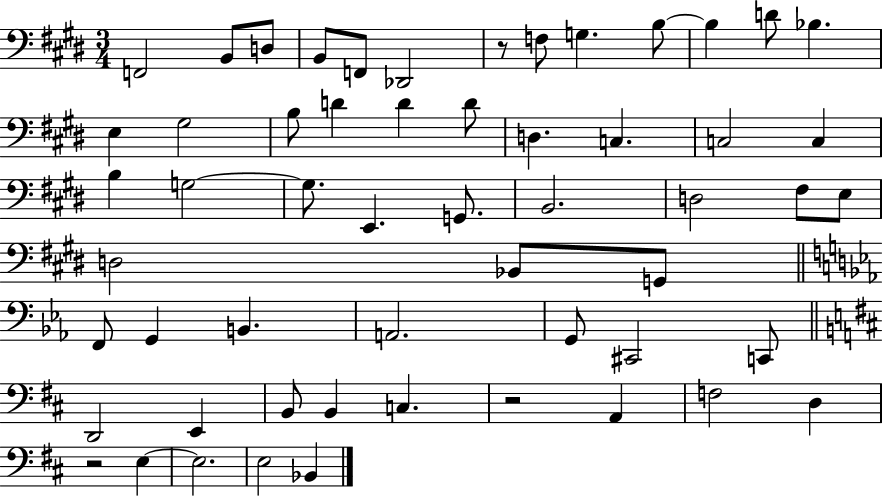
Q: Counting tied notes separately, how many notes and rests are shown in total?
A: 56